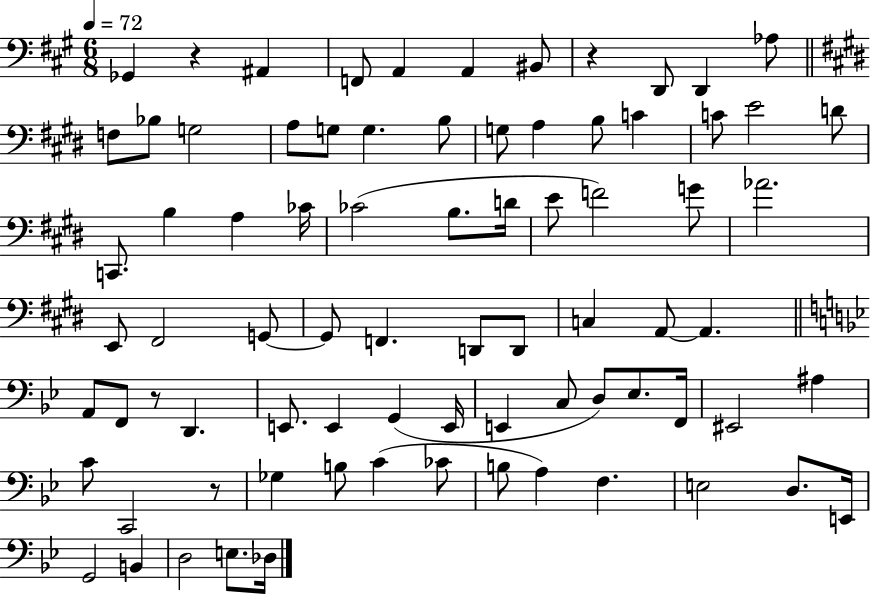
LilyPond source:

{
  \clef bass
  \numericTimeSignature
  \time 6/8
  \key a \major
  \tempo 4 = 72
  ges,4 r4 ais,4 | f,8 a,4 a,4 bis,8 | r4 d,8 d,4 aes8 | \bar "||" \break \key e \major f8 bes8 g2 | a8 g8 g4. b8 | g8 a4 b8 c'4 | c'8 e'2 d'8 | \break c,8. b4 a4 ces'16 | ces'2( b8. d'16 | e'8 f'2) g'8 | aes'2. | \break e,8 fis,2 g,8~ | g,8 f,4. d,8 d,8 | c4 a,8~ a,4. | \bar "||" \break \key g \minor a,8 f,8 r8 d,4. | e,8. e,4 g,4( e,16 | e,4 c8 d8) ees8. f,16 | eis,2 ais4 | \break c'8 c,2 r8 | ges4 b8 c'4( ces'8 | b8 a4) f4. | e2 d8. e,16 | \break g,2 b,4 | d2 e8. des16 | \bar "|."
}